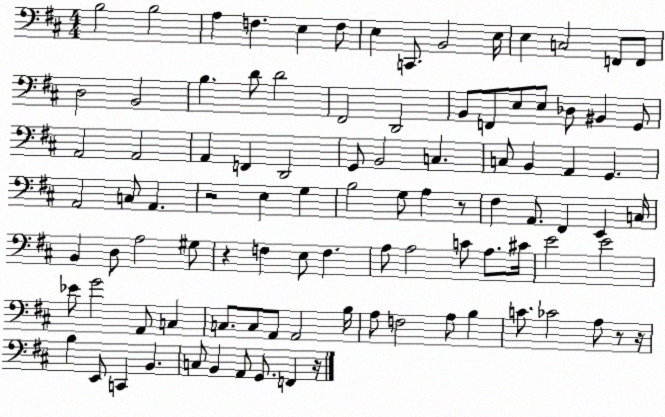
X:1
T:
M:4/4
L:1/8
K:D clef=bass
B,4 B,4 | A,2 =F,3 E,2 =F, | E,2 =C,,3/2 B,,4 E,/2 | E,2 =C,4 =F,, =F,, |
D,4 B,,4 | B,3 D D4 | F,,4 D,,4 | B,, =F,, E, E, _D, ^B,,2 G,, |
A,,4 A,,4 | A,,2 =F,,2 D,,4 | G,, B,,4 =C,3 | =C, B,,2 A,,2 G,,3 |
A,,4 =C, A,,3 | z4 E,2 G,2 | B,4 G, A,2 z | F,2 A,,3/2 F,,2 E,,2 =C,/2 |
B,,2 D, A,4 ^G, | z2 =F,2 E, =F,3 | A, A,4 =C A,3/2 ^C/2 | E4 E4 |
_E G4 A,, =C,2 | =C,3/2 =C, A,, A,,4 B,/2 | A, =F,4 A, B,2 | =C3/2 _C4 A, z z/2 |
B,2 E,, =C,,2 B,,3 | =C, B,,2 A,, G,,3/2 =F,,2 z/2 |]